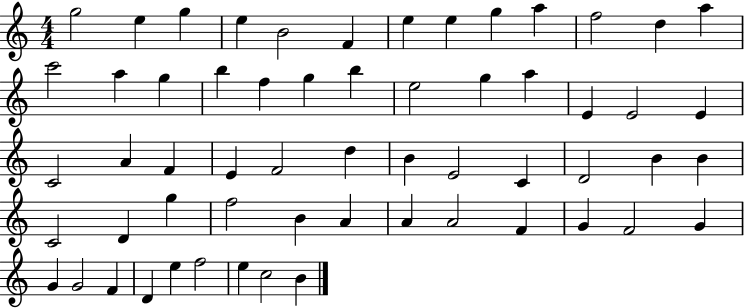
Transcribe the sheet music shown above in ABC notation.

X:1
T:
M:4/4
L:1/8
K:C
g4 e2 g2 | e2 B4 F2 | e2 e2 g2 a2 | f4 d2 a2 |
c'4 a2 g2 | b2 f2 g2 b2 | e4 g2 a2 | E2 E4 E2 |
C4 A2 F2 | E2 F4 d2 | B2 E4 C2 | D4 B2 B2 |
C4 D2 g2 | f4 B2 A2 | A2 A4 F2 | G2 F4 G2 |
G2 G4 F2 | D2 e2 f4 | e2 c4 B2 |]